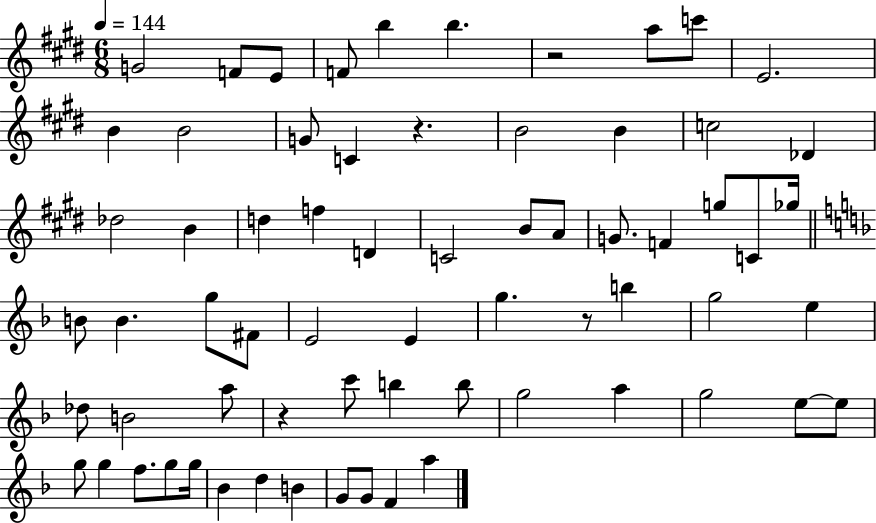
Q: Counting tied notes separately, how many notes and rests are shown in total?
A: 67